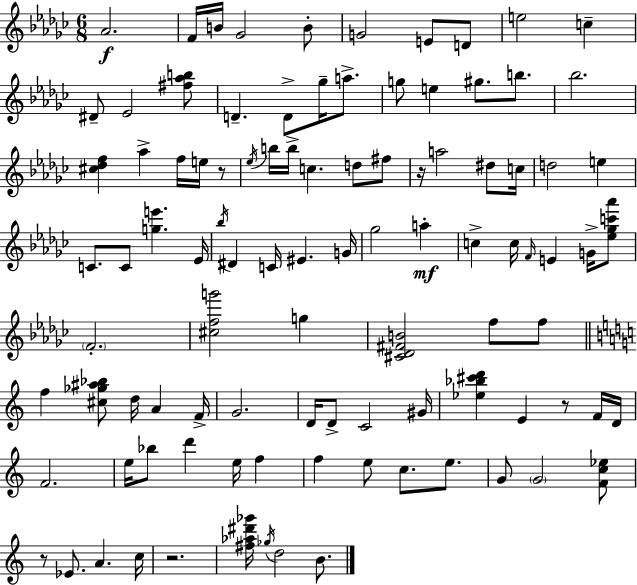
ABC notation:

X:1
T:
M:6/8
L:1/8
K:Ebm
!f!A6 | F/2 =B/2 G4 .=B | =G4 =E =D | =e4 !tenuto!=c2 |
!tenuto!^D E4 [^fa=b] | !tenuto!=D3 !accent!=D !tenuto!g/2 !accent!=a3/2 | =g =e2 ^g3/2 =b3/2 | b6 |
[^cdf]2 !accent!a2 f/2 =e/2 z | {/e/2} =b/2 !accent!=b/2 =c3 =d ^f | z/2 =a4 ^d =c/2 | =d4 =e2 |
=C3/2 =C [=g=e']3 _E/2 | {/b/2} ^D2 =C/2 ^E3 =G/2 | g4 !mf!.=a2 | !accent!=c2 =c/2 {F/2} =E2 !accent!=G/2 [_e_g=c'a'] |
.F6 | [^cf=g']4 =g2 | [^CD^F=B]4 =f =f ||
K:C
f2 [^c_g^a_b] d/2 =A2 !accent!F/2 | G6 | D/2 !accent!D C4 ^G/2 | [_e_b^c'd']2 =E2 z F/2 D/2 |
F6 | e/2 _b d'2 e/2 f2 | f2 e c3/2 e3/2 | G G4 [Fc_e] |
z _E3/2 A3 c/2 | z6 | [^f_a^d'_g']/2 {/_g/2} =d4 B3/2 |]